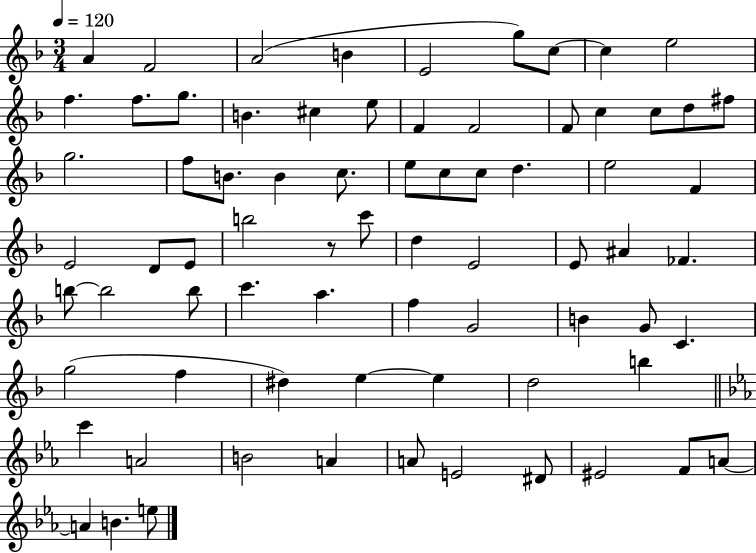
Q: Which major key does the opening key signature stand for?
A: F major